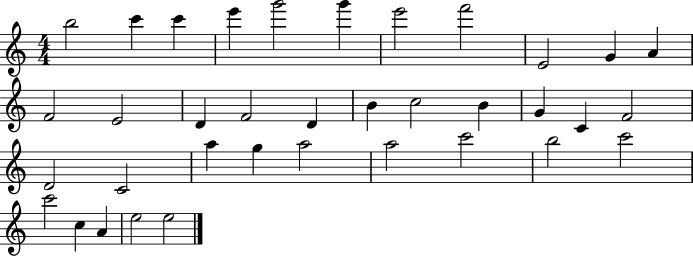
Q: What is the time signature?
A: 4/4